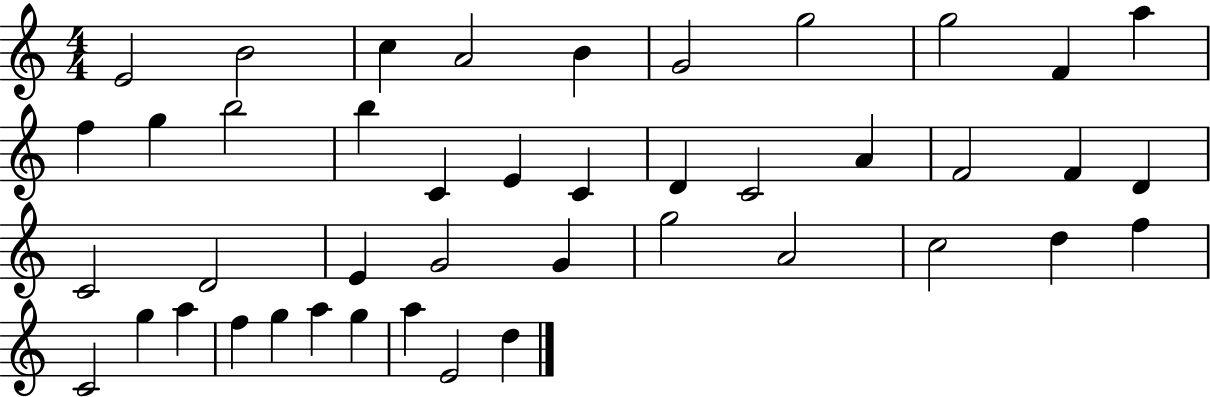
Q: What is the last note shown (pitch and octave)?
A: D5